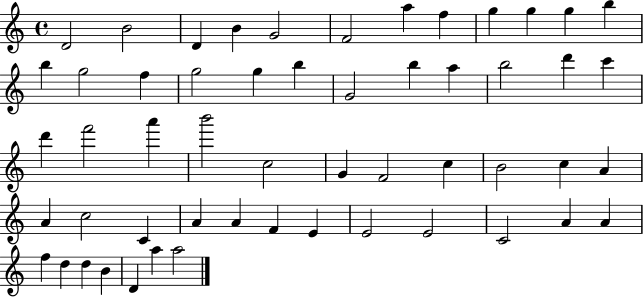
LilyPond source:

{
  \clef treble
  \time 4/4
  \defaultTimeSignature
  \key c \major
  d'2 b'2 | d'4 b'4 g'2 | f'2 a''4 f''4 | g''4 g''4 g''4 b''4 | \break b''4 g''2 f''4 | g''2 g''4 b''4 | g'2 b''4 a''4 | b''2 d'''4 c'''4 | \break d'''4 f'''2 a'''4 | b'''2 c''2 | g'4 f'2 c''4 | b'2 c''4 a'4 | \break a'4 c''2 c'4 | a'4 a'4 f'4 e'4 | e'2 e'2 | c'2 a'4 a'4 | \break f''4 d''4 d''4 b'4 | d'4 a''4 a''2 | \bar "|."
}